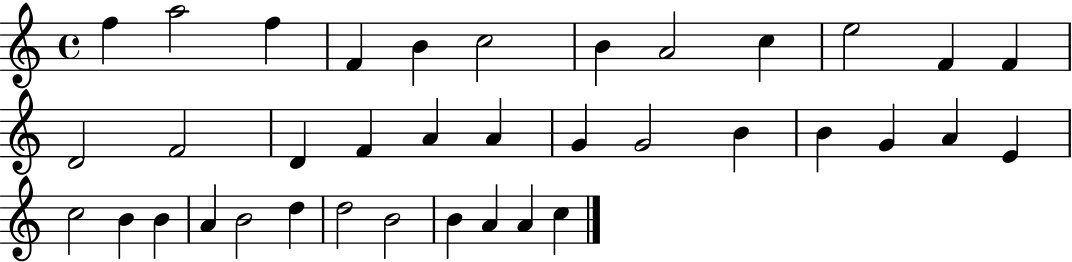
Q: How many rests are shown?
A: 0